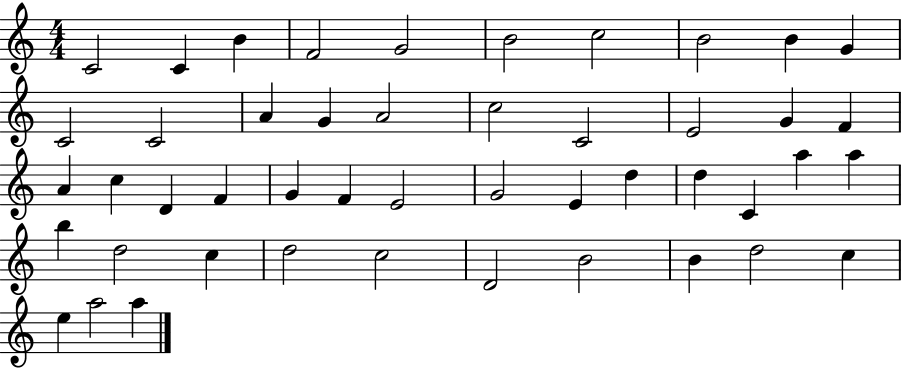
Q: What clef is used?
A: treble